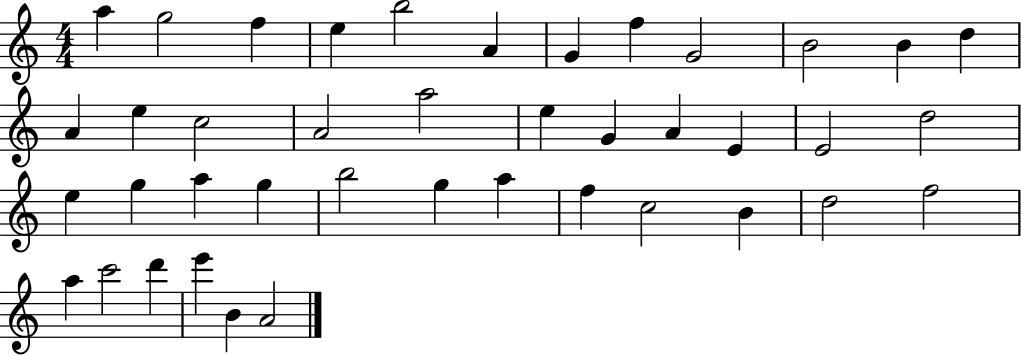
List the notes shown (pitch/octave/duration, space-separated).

A5/q G5/h F5/q E5/q B5/h A4/q G4/q F5/q G4/h B4/h B4/q D5/q A4/q E5/q C5/h A4/h A5/h E5/q G4/q A4/q E4/q E4/h D5/h E5/q G5/q A5/q G5/q B5/h G5/q A5/q F5/q C5/h B4/q D5/h F5/h A5/q C6/h D6/q E6/q B4/q A4/h